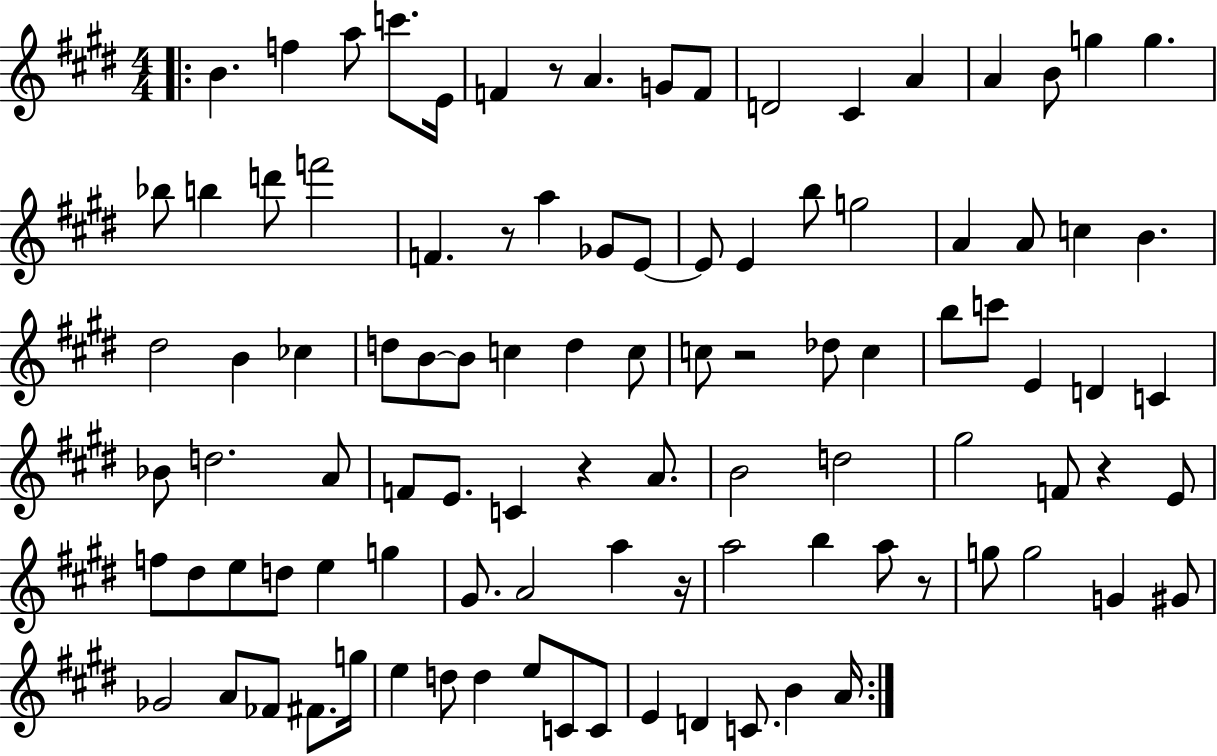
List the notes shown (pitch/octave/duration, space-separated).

B4/q. F5/q A5/e C6/e. E4/s F4/q R/e A4/q. G4/e F4/e D4/h C#4/q A4/q A4/q B4/e G5/q G5/q. Bb5/e B5/q D6/e F6/h F4/q. R/e A5/q Gb4/e E4/e E4/e E4/q B5/e G5/h A4/q A4/e C5/q B4/q. D#5/h B4/q Cb5/q D5/e B4/e B4/e C5/q D5/q C5/e C5/e R/h Db5/e C5/q B5/e C6/e E4/q D4/q C4/q Bb4/e D5/h. A4/e F4/e E4/e. C4/q R/q A4/e. B4/h D5/h G#5/h F4/e R/q E4/e F5/e D#5/e E5/e D5/e E5/q G5/q G#4/e. A4/h A5/q R/s A5/h B5/q A5/e R/e G5/e G5/h G4/q G#4/e Gb4/h A4/e Fb4/e F#4/e. G5/s E5/q D5/e D5/q E5/e C4/e C4/e E4/q D4/q C4/e. B4/q A4/s